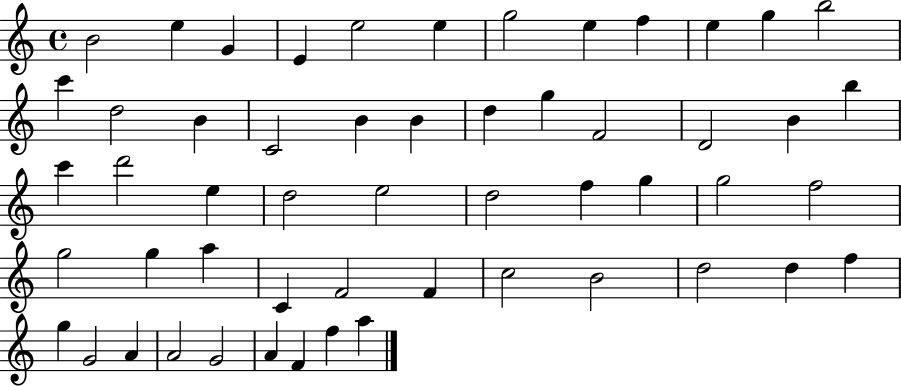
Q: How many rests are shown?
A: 0